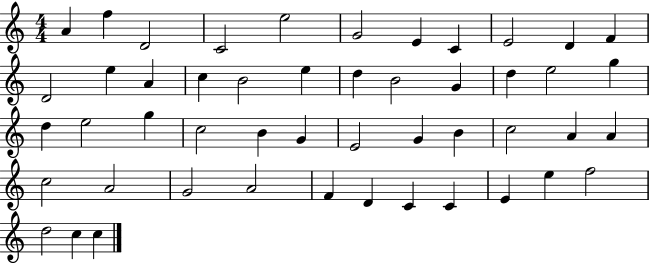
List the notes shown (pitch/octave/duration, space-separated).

A4/q F5/q D4/h C4/h E5/h G4/h E4/q C4/q E4/h D4/q F4/q D4/h E5/q A4/q C5/q B4/h E5/q D5/q B4/h G4/q D5/q E5/h G5/q D5/q E5/h G5/q C5/h B4/q G4/q E4/h G4/q B4/q C5/h A4/q A4/q C5/h A4/h G4/h A4/h F4/q D4/q C4/q C4/q E4/q E5/q F5/h D5/h C5/q C5/q